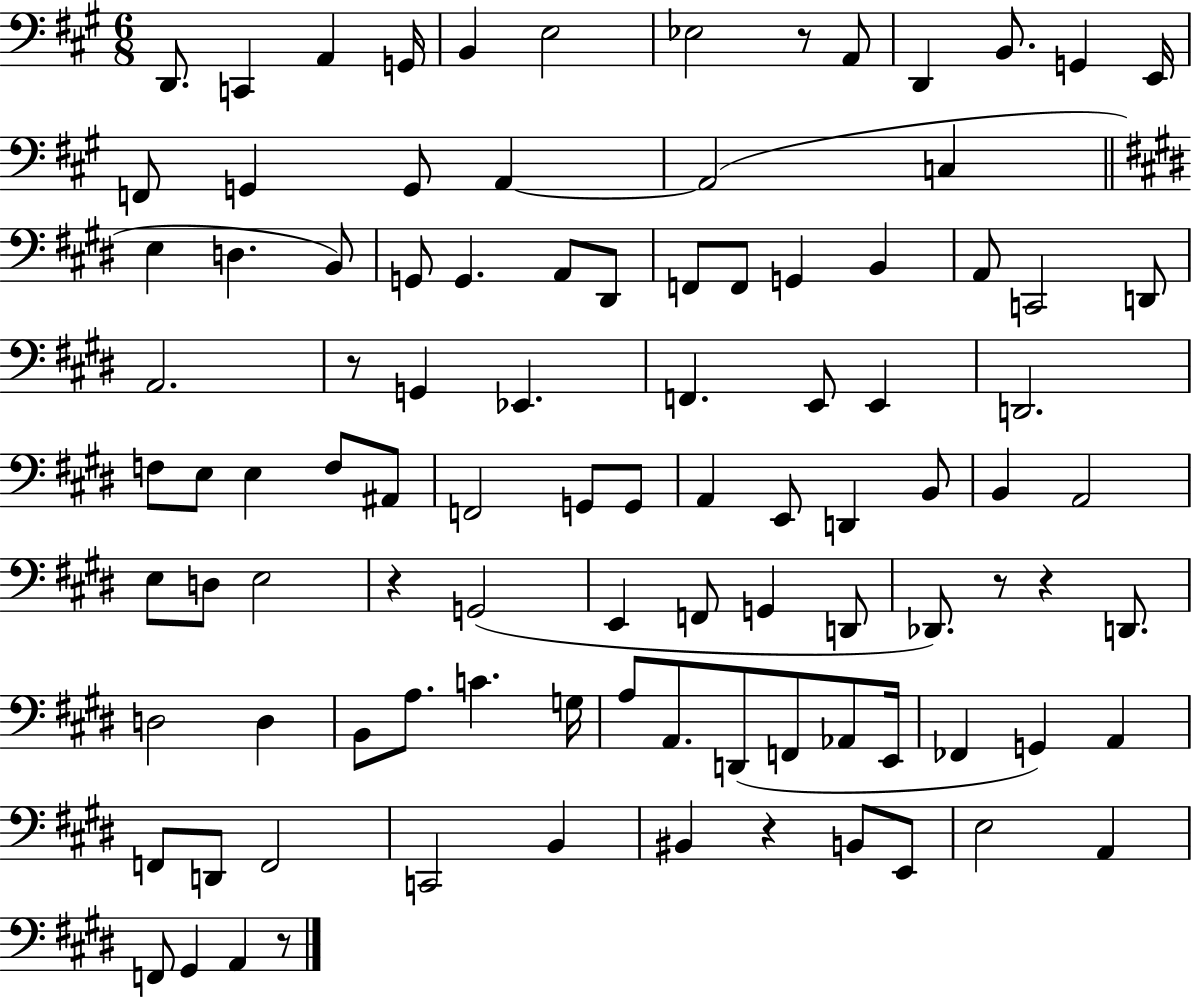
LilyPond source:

{
  \clef bass
  \numericTimeSignature
  \time 6/8
  \key a \major
  d,8. c,4 a,4 g,16 | b,4 e2 | ees2 r8 a,8 | d,4 b,8. g,4 e,16 | \break f,8 g,4 g,8 a,4~ | a,2( c4 | \bar "||" \break \key e \major e4 d4. b,8) | g,8 g,4. a,8 dis,8 | f,8 f,8 g,4 b,4 | a,8 c,2 d,8 | \break a,2. | r8 g,4 ees,4. | f,4. e,8 e,4 | d,2. | \break f8 e8 e4 f8 ais,8 | f,2 g,8 g,8 | a,4 e,8 d,4 b,8 | b,4 a,2 | \break e8 d8 e2 | r4 g,2( | e,4 f,8 g,4 d,8 | des,8.) r8 r4 d,8. | \break d2 d4 | b,8 a8. c'4. g16 | a8 a,8. d,8( f,8 aes,8 e,16 | fes,4 g,4) a,4 | \break f,8 d,8 f,2 | c,2 b,4 | bis,4 r4 b,8 e,8 | e2 a,4 | \break f,8 gis,4 a,4 r8 | \bar "|."
}